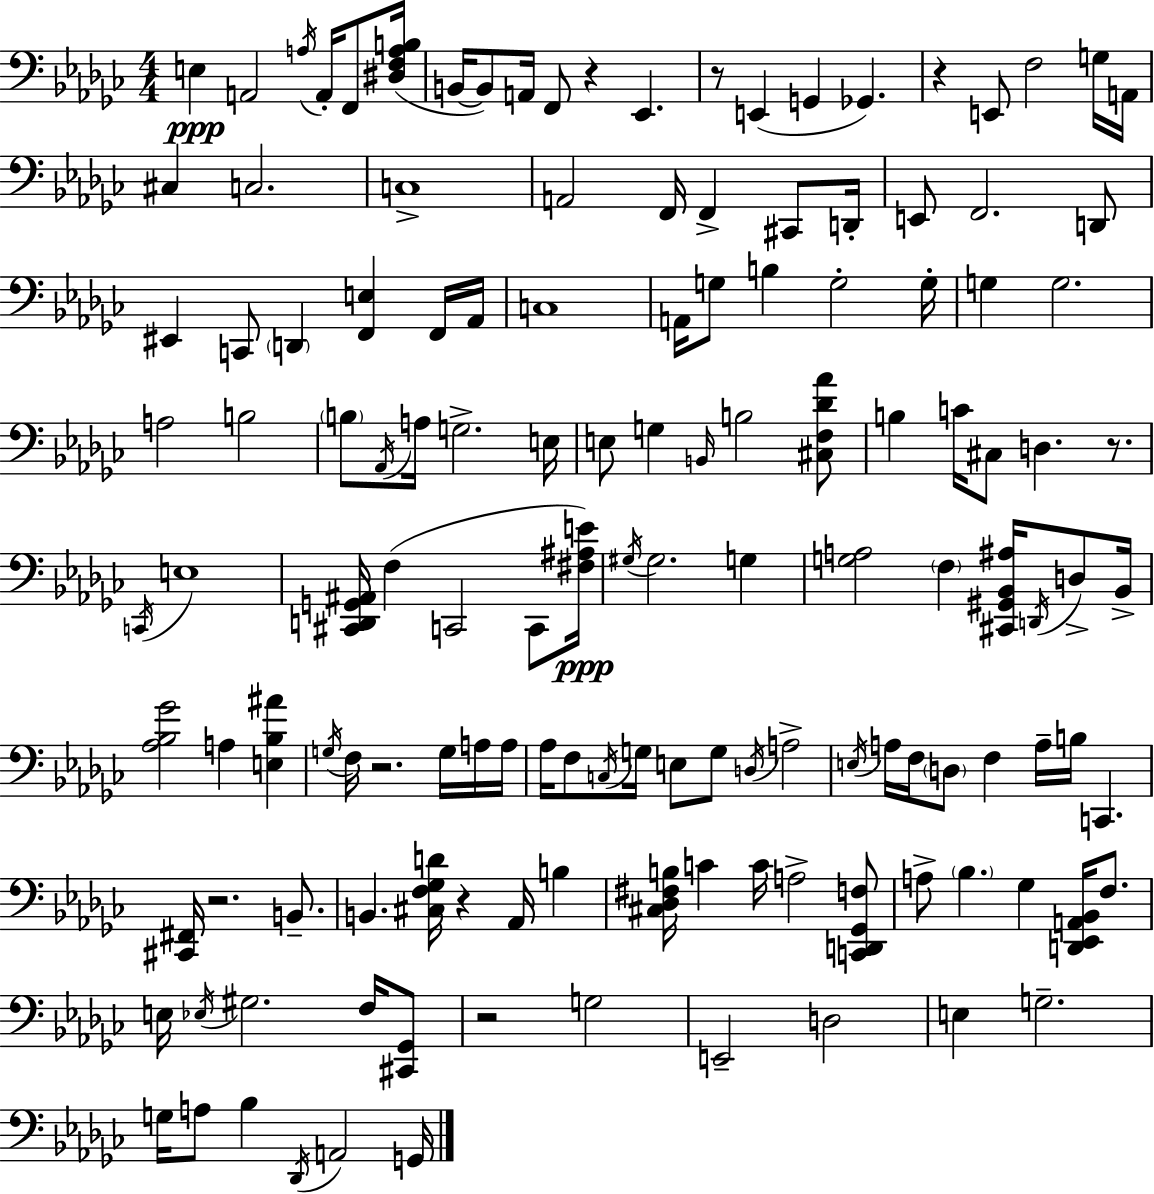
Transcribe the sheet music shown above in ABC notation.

X:1
T:
M:4/4
L:1/8
K:Ebm clef=bass
!ppp!=E,2 =A,,4 {/=A,/2} .=A,,/2 F,, ([^D,F,=A,=B,]/2 | =B,,/2- =B,,) =A,,/2 F,, z2 E,,3 | z (=E,,2 =G,,2 _G,,3) | z2 =E,, F,4 =G,/2 =A,,/2 |
^C,2 =C,6 | !accent!=C,8 | =A,,4 F,,/2 !accent!F,,2 ^C,, .=D,,/2 | =E,, F,,6 =D,, |
^E,,2 =C,, =D,,2 [F,,=E,]2 F,,/2 A,,/2 | =C,8 | =A,,/2 =G, =B,2 .=G,4 .=G,/2 | =G,2 =G,6 |
=A,4 =B,4 | =B, {/A,,/2} =A,/2 !accent!=G,6 =E,/2 | =E, =G,2 {=B,,/2} =B,4 [^C,F,DA] | =B,2 =C/2 ^C, =D,3 z3/2 |
{/=C,,/2} =E,8 | [^C,,=D,,=G,,^A,,]/2 (F,2 =C,,4 =C,, !ppp![^F,^A,=E]/2) | {/^G,/2} ^G,6 =G,2 | [=G,=A,]4 F,2 [^C,,^G,,B,,^A,]/2 {/=D,,/2} !accent!=D, !accent!B,,/2 |
[A,B,G]4 =A,2 [=E,B,^A]2 | {/=G,/2} F,/2 z6 =G,/2 =A,/2 =A,/2 | A,/2 F, {/=C,/2} =G,/2 =E, =G, {/=D,/2} !accent!=A,4 | {/=E,/2} =A,/2 F,/2 =D, F,2 !tenuto!=A,/2 =B,/2 =C,,3 |
[^C,,^F,,]/2 z6 !tenuto!=B,,3/2 | =B,,3 [^C,F,G,=D]/2 z2 A,,/2 =B,2 | [^C,D,^F,=B,]/2 =C2 =C/2 !accent!=A,4 [=C,,=D,,G,,=F,] | !accent!=A, B,3 G,2 [=D,,E,,=A,,B,,]/2 F,3/2 |
=E,/2 {/_E,/2} ^G,6 F,/2 [^C,,_G,,] | z4 =G,4 | !tenuto!=E,,4 =D,4 | =E,2 !tenuto!=G,6 |
=G,/2 =A, B,2 {/D,,/2} =A,,4 =G,,/2 |]